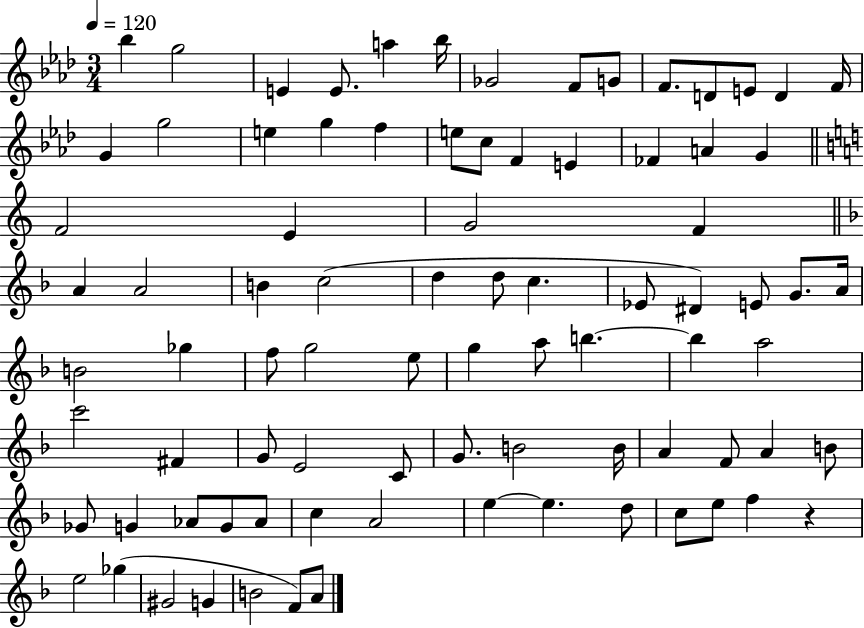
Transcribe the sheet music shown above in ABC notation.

X:1
T:
M:3/4
L:1/8
Q:1/4=120
K:Ab
b2 g4 | =E2 =E3/2 =a2 b/2 | _G4 F =G | F3/2 =D =E =D2 F/2 |
G2 g4 | =e2 g2 f2 | =e c F2 =E2 | _F2 =A2 G2 ||
K:Am
F4 E2 | G4 F2 ||
K:F
A2 A4 | =B2 (c4 | d2 d c3 | _E ^D2) =E G3/2 A/2 |
=B4 _g2 | f g4 e | g2 a =b3- | =b2 a4 |
c'4 ^F2 | G E4 C | G3/2 =B4 =B/2 | A2 F A2 =B |
_G =G2 _A =G _A | c2 A4 | e2- e3 d | c e f2 z2 |
e4 (_g2 | ^G4 =G2 | =B4 F) A |]